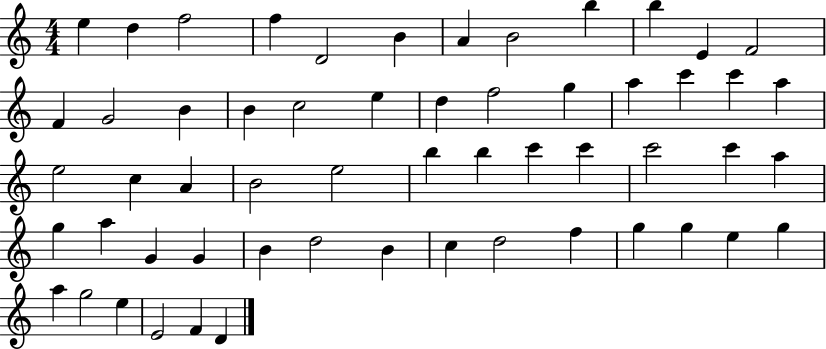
E5/q D5/q F5/h F5/q D4/h B4/q A4/q B4/h B5/q B5/q E4/q F4/h F4/q G4/h B4/q B4/q C5/h E5/q D5/q F5/h G5/q A5/q C6/q C6/q A5/q E5/h C5/q A4/q B4/h E5/h B5/q B5/q C6/q C6/q C6/h C6/q A5/q G5/q A5/q G4/q G4/q B4/q D5/h B4/q C5/q D5/h F5/q G5/q G5/q E5/q G5/q A5/q G5/h E5/q E4/h F4/q D4/q